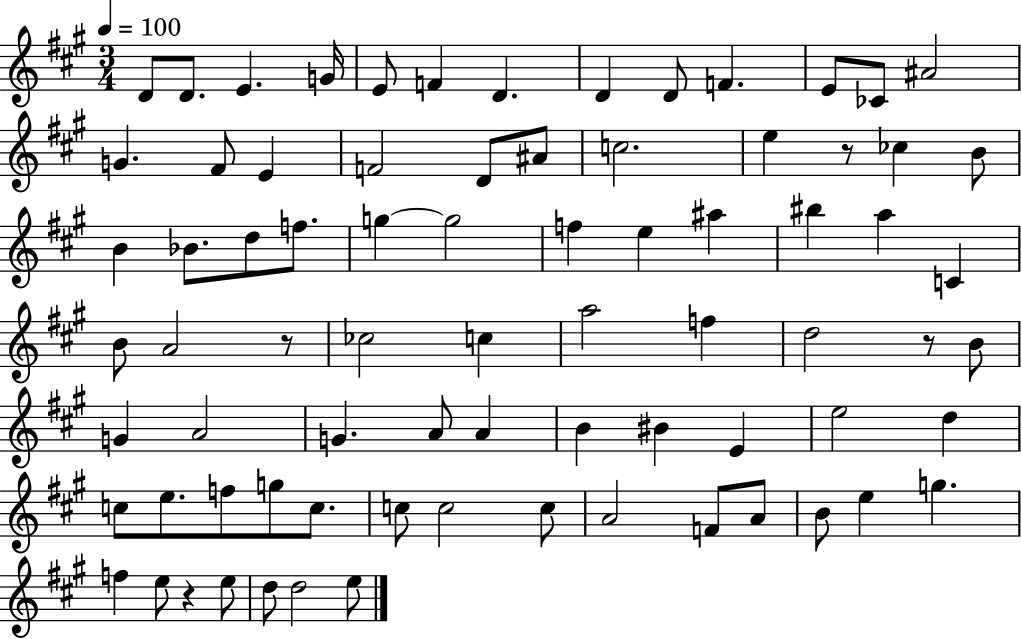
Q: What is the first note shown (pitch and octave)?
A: D4